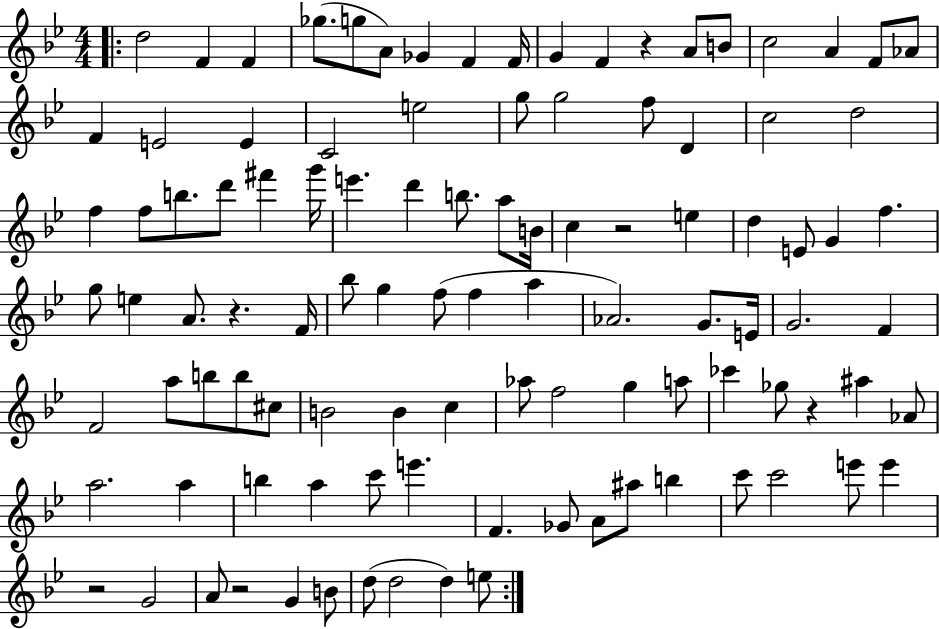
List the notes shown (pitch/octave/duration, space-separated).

D5/h F4/q F4/q Gb5/e. G5/e A4/e Gb4/q F4/q F4/s G4/q F4/q R/q A4/e B4/e C5/h A4/q F4/e Ab4/e F4/q E4/h E4/q C4/h E5/h G5/e G5/h F5/e D4/q C5/h D5/h F5/q F5/e B5/e. D6/e F#6/q G6/s E6/q. D6/q B5/e. A5/e B4/s C5/q R/h E5/q D5/q E4/e G4/q F5/q. G5/e E5/q A4/e. R/q. F4/s Bb5/e G5/q F5/e F5/q A5/q Ab4/h. G4/e. E4/s G4/h. F4/q F4/h A5/e B5/e B5/e C#5/e B4/h B4/q C5/q Ab5/e F5/h G5/q A5/e Cb6/q Gb5/e R/q A#5/q Ab4/e A5/h. A5/q B5/q A5/q C6/e E6/q. F4/q. Gb4/e A4/e A#5/e B5/q C6/e C6/h E6/e E6/q R/h G4/h A4/e R/h G4/q B4/e D5/e D5/h D5/q E5/e